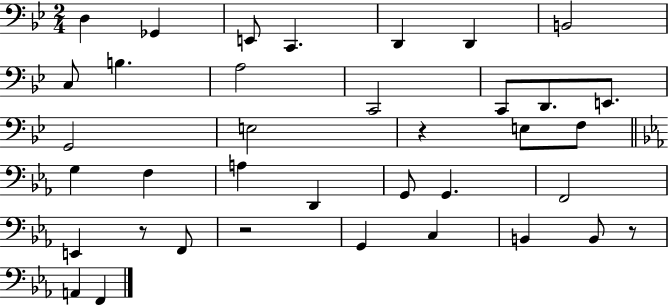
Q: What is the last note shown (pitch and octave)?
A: F2